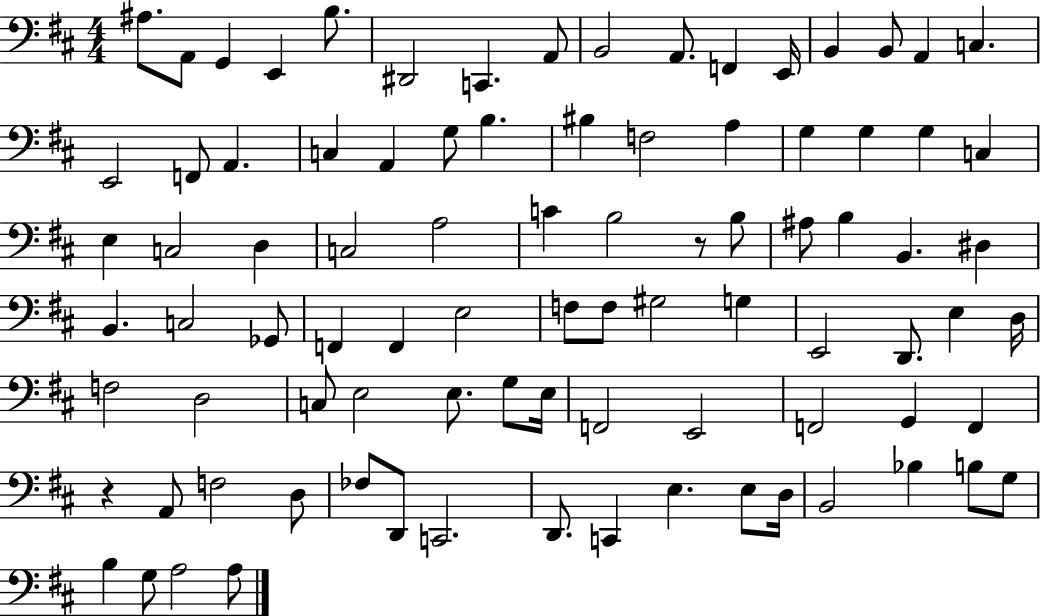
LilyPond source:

{
  \clef bass
  \numericTimeSignature
  \time 4/4
  \key d \major
  ais8. a,8 g,4 e,4 b8. | dis,2 c,4. a,8 | b,2 a,8. f,4 e,16 | b,4 b,8 a,4 c4. | \break e,2 f,8 a,4. | c4 a,4 g8 b4. | bis4 f2 a4 | g4 g4 g4 c4 | \break e4 c2 d4 | c2 a2 | c'4 b2 r8 b8 | ais8 b4 b,4. dis4 | \break b,4. c2 ges,8 | f,4 f,4 e2 | f8 f8 gis2 g4 | e,2 d,8. e4 d16 | \break f2 d2 | c8 e2 e8. g8 e16 | f,2 e,2 | f,2 g,4 f,4 | \break r4 a,8 f2 d8 | fes8 d,8 c,2. | d,8. c,4 e4. e8 d16 | b,2 bes4 b8 g8 | \break b4 g8 a2 a8 | \bar "|."
}